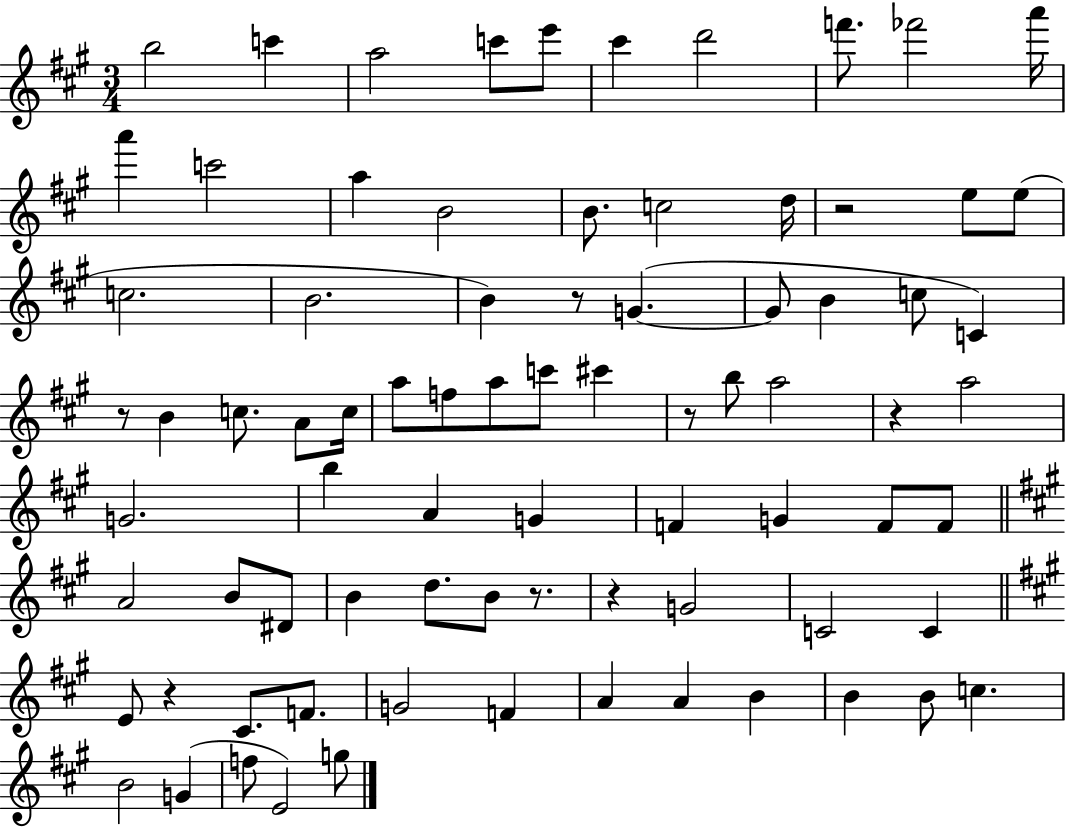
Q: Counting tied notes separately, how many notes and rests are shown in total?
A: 80